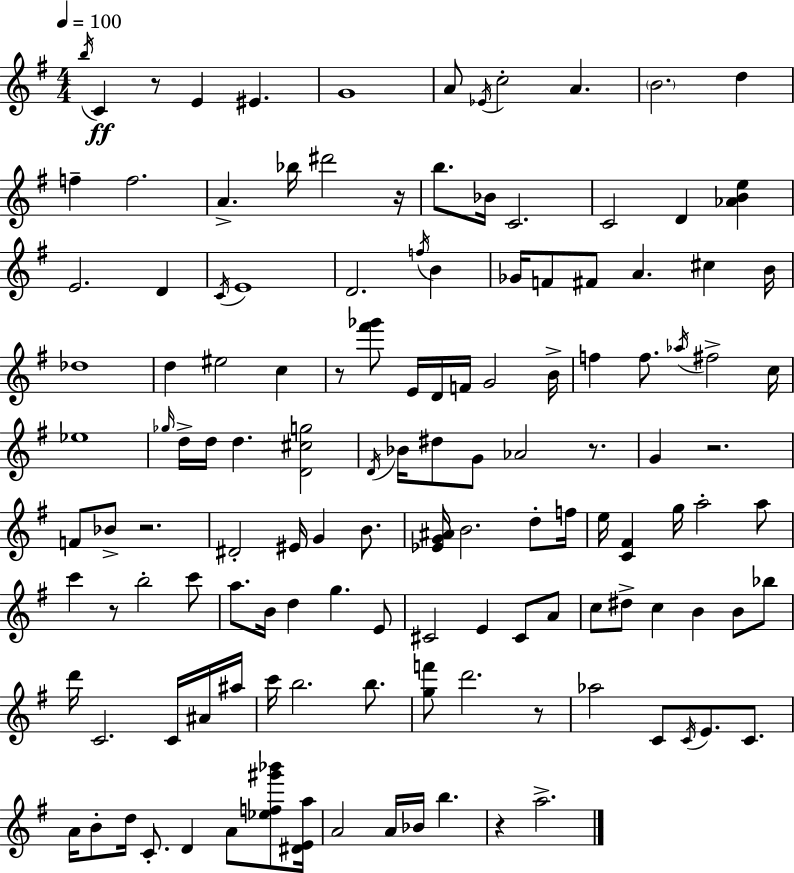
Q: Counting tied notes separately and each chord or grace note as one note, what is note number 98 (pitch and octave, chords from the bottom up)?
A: C4